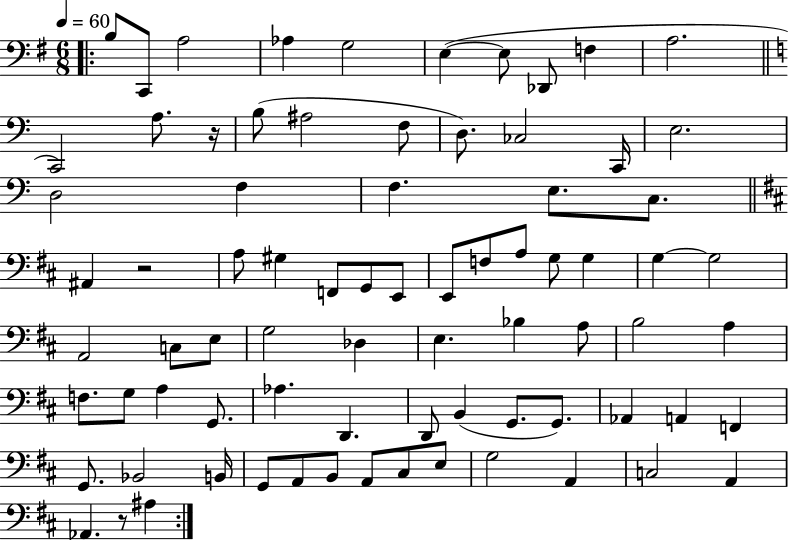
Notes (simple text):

B3/e C2/e A3/h Ab3/q G3/h E3/q E3/e Db2/e F3/q A3/h. C2/h A3/e. R/s B3/e A#3/h F3/e D3/e. Cb3/h C2/s E3/h. D3/h F3/q F3/q. E3/e. C3/e. A#2/q R/h A3/e G#3/q F2/e G2/e E2/e E2/e F3/e A3/e G3/e G3/q G3/q G3/h A2/h C3/e E3/e G3/h Db3/q E3/q. Bb3/q A3/e B3/h A3/q F3/e. G3/e A3/q G2/e. Ab3/q. D2/q. D2/e B2/q G2/e. G2/e. Ab2/q A2/q F2/q G2/e. Bb2/h B2/s G2/e A2/e B2/e A2/e C#3/e E3/e G3/h A2/q C3/h A2/q Ab2/q. R/e A#3/q